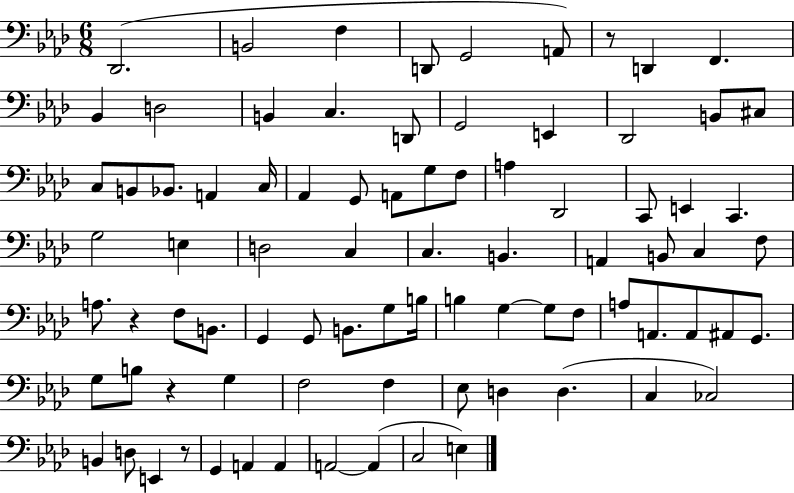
Db2/h. B2/h F3/q D2/e G2/h A2/e R/e D2/q F2/q. Bb2/q D3/h B2/q C3/q. D2/e G2/h E2/q Db2/h B2/e C#3/e C3/e B2/e Bb2/e. A2/q C3/s Ab2/q G2/e A2/e G3/e F3/e A3/q Db2/h C2/e E2/q C2/q. G3/h E3/q D3/h C3/q C3/q. B2/q. A2/q B2/e C3/q F3/e A3/e. R/q F3/e B2/e. G2/q G2/e B2/e. G3/e B3/s B3/q G3/q G3/e F3/e A3/e A2/e. A2/e A#2/e G2/e. G3/e B3/e R/q G3/q F3/h F3/q Eb3/e D3/q D3/q. C3/q Cb3/h B2/q D3/e E2/q R/e G2/q A2/q A2/q A2/h A2/q C3/h E3/q